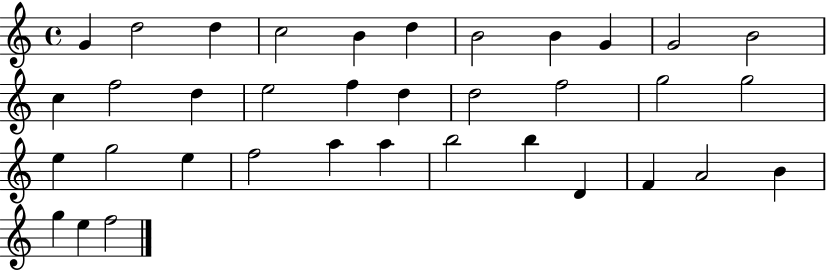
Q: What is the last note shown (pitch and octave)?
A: F5